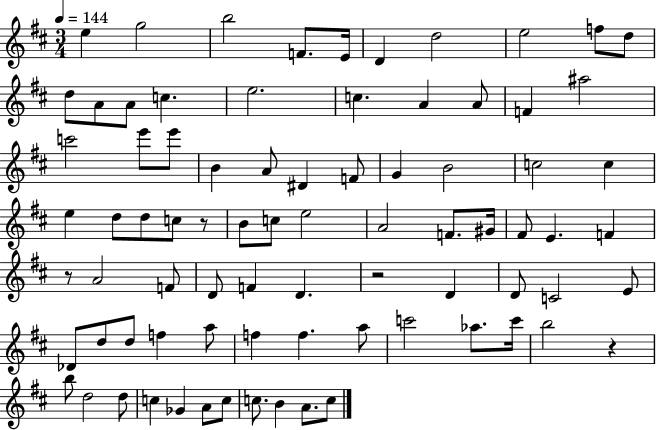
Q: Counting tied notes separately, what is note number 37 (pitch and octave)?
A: C5